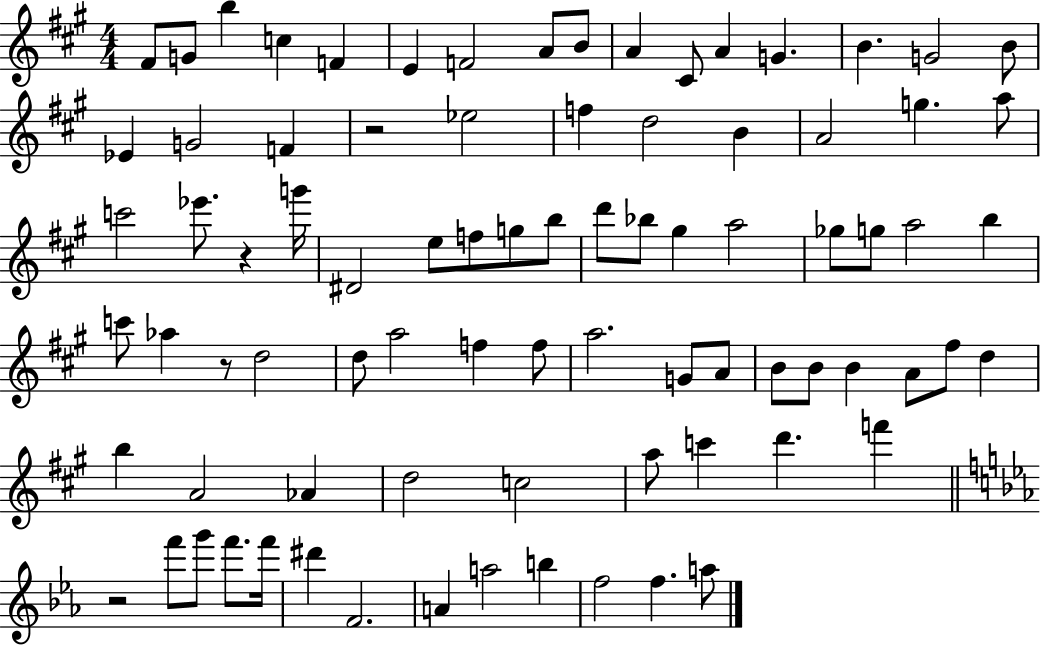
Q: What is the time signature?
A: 4/4